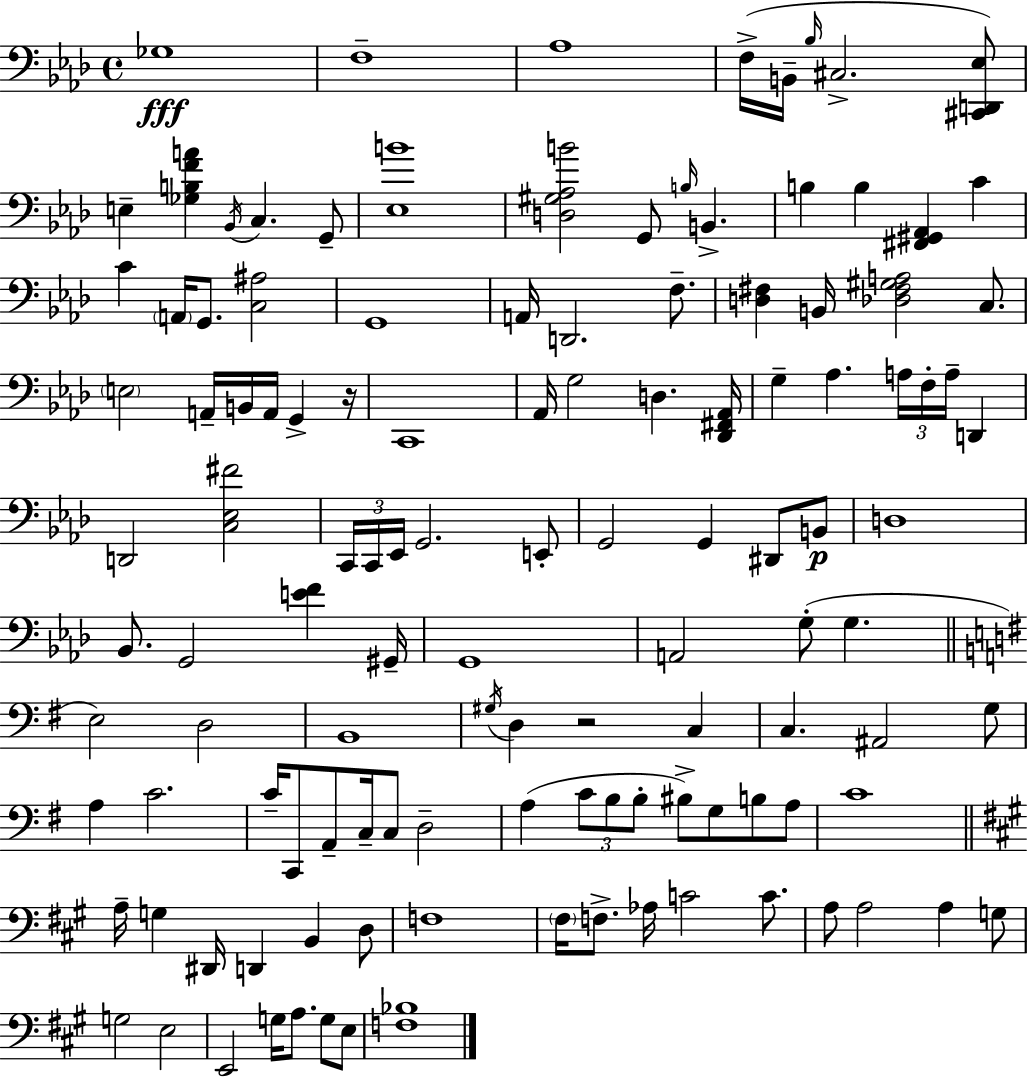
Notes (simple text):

Gb3/w F3/w Ab3/w F3/s B2/s {Bb3/s} C#3/h. [C#2,D2,Eb3]/e E3/q [Gb3,B3,F4,A4]/q {Bb2/s} C3/q. G2/e [Eb3,B4]/w [D3,G#3,Ab3,B4]/h G2/e {B3/s} B2/q. B3/q B3/q [F#2,G#2,Ab2]/q C4/q C4/q A2/s G2/e. [C3,A#3]/h G2/w A2/s D2/h. F3/e. [D3,F#3]/q B2/s [Db3,F#3,G#3,A3]/h C3/e. E3/h A2/s B2/s A2/s G2/q R/s C2/w Ab2/s G3/h D3/q. [Db2,F#2,Ab2]/s G3/q Ab3/q. 3(A3/s F3/s A3/s) D2/q D2/h [C3,Eb3,F#4]/h 3(C2/s C2/s Eb2/s) G2/h. E2/e G2/h G2/q D#2/e B2/e D3/w Bb2/e. G2/h [E4,F4]/q G#2/s G2/w A2/h G3/e G3/q. E3/h D3/h B2/w {G#3/s} D3/q R/h C3/q C3/q. A#2/h G3/e A3/q C4/h. C4/s C2/e A2/e C3/s C3/e D3/h A3/q 3(C4/e B3/e B3/e) B#3/e G3/e B3/e A3/e C4/w A3/s G3/q D#2/s D2/q B2/q D3/e F3/w F#3/s F3/e. Ab3/s C4/h C4/e. A3/e A3/h A3/q G3/e G3/h E3/h E2/h G3/s A3/e. G3/e E3/e [F3,Bb3]/w